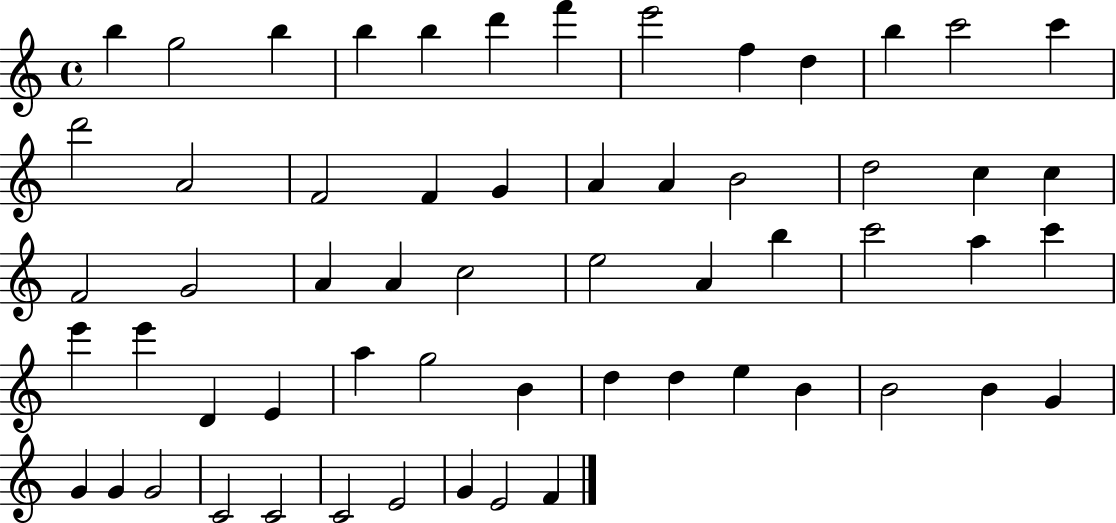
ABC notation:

X:1
T:
M:C
L:1/8
K:C
b2 g4 b2 | b2 b2 d'2 f'2 | e'4 f2 d2 | b2 c'4 c'2 |
d'4 A4 | F4 F2 G2 | A2 A2 B4 | d4 c2 c2 |
F4 G4 | A2 A2 c4 | e4 A2 b2 | c'4 a2 c'2 |
e'2 e'2 D2 E2 | a2 g4 B2 | d2 d2 e2 B2 | B4 B2 G2 |
G2 G2 G4 | C4 C4 | C4 E4 | G2 E4 F2 |]